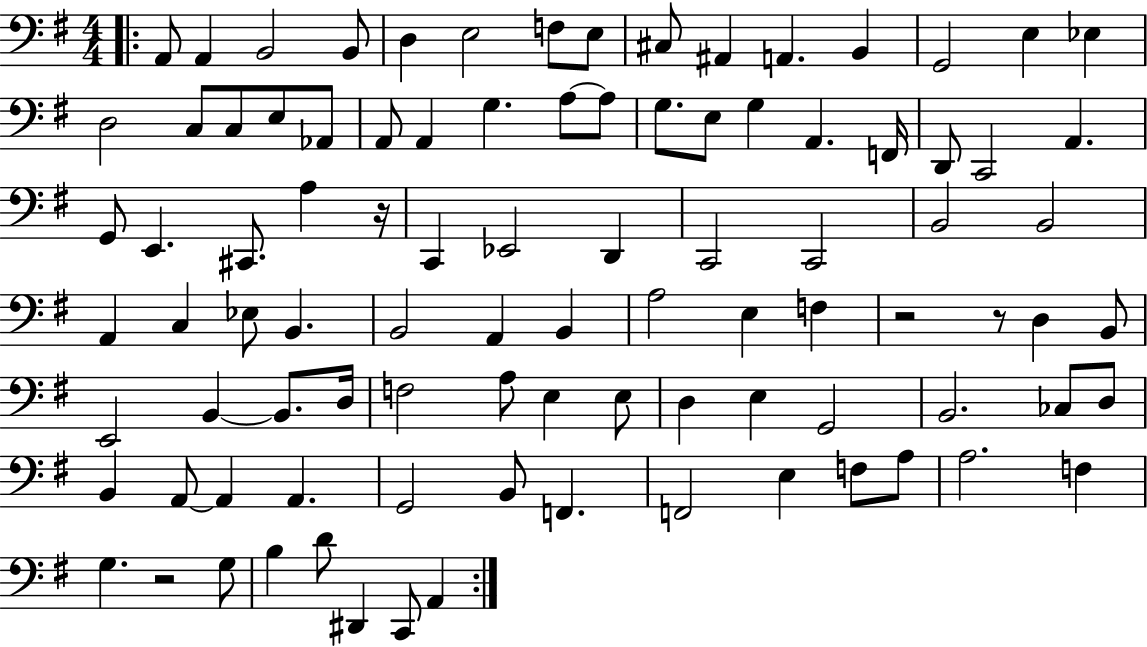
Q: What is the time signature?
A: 4/4